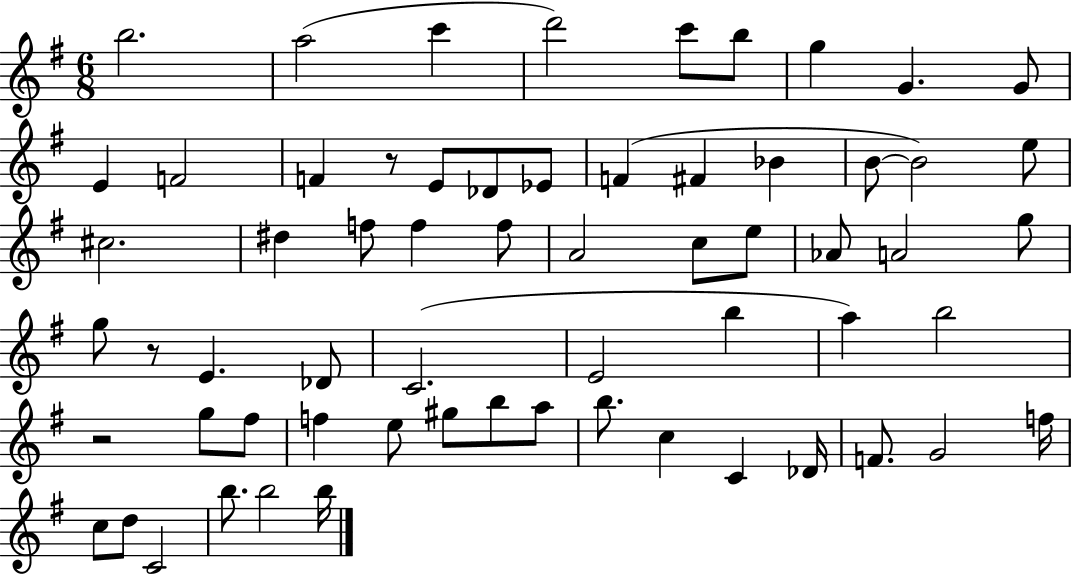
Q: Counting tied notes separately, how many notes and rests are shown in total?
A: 63